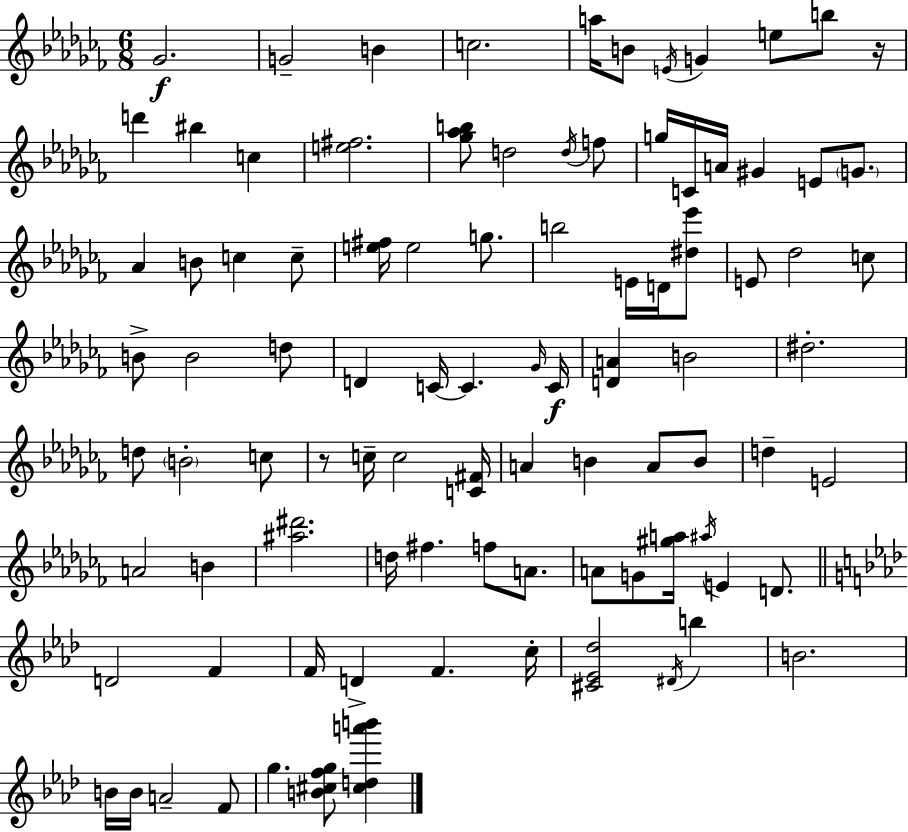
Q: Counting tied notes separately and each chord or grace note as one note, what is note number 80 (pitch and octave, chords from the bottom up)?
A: C5